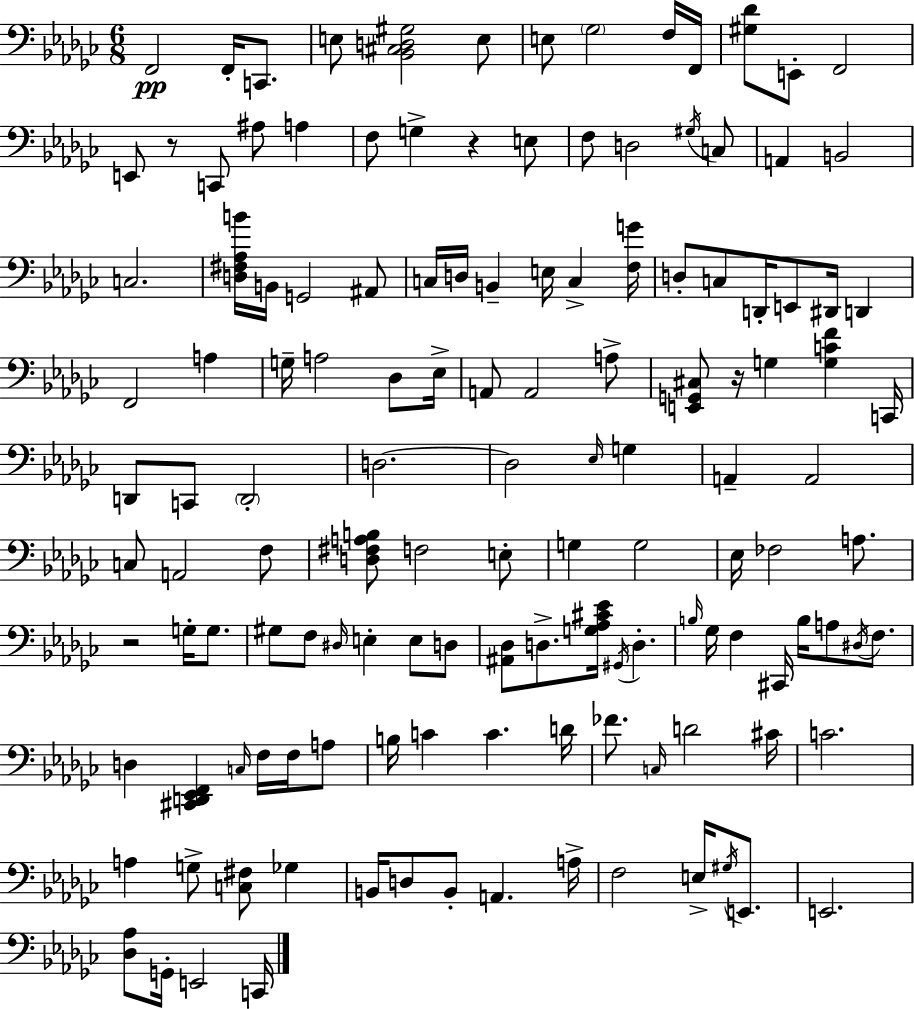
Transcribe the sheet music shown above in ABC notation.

X:1
T:
M:6/8
L:1/8
K:Ebm clef=bass
!pp!F,,4 .F,,/2 =C,,3/2 | =E, [B,,^C,=D,^G,]4 =E, | =E, G,4 F,/2 F,,/2 | [^G,D] .=E,, F,,4 |
=E,, z =C,, ^A, =A,2 | F, !accent!=G,2 z2 =E, | F, =D,4 {/^G,/2} =C, | =A,,2 =B,,4 |
=C,6 | [=D,^F,A,=B]/2 =B,,/2 =G,,4 ^A,, | =C,/2 =D,/2 !tenuto!=B,,2 =E,/2 !accent!=C,2 [F,=G]/2 | .=D, =C, .=D,,/2 =E,, ^D,,/2 =D,,2 |
F,,4 =A,2 | !tenuto!=G,/2 =A,4 D, !accent!E,/2 | =A,, =A,,4 !accent!=A, | [=E,,=G,,^C,] z/2 =G,2 [=G,=CF]2 =C,,/2 |
=D,, =C,, .=D,,4 | =D,6- | =D,4 {E,/2} =G,2 | !tenuto!=A,,2 =A,,4 |
=C, =A,,4 F, | [=D,^F,=A,=B,] =F,4 .=E, | =G,2 =G,4 | E,/2 _F,4 =A,3/2 |
z4 .=G,/2 =G,3/2 | ^G, F, {^D,/2} .=E,2 =E, =D, | [^A,,D,] !accent!=D,3/2 [=G,_A,^CE]/2 {/^G,,/2} .=D,3 | {=B,/2} G,/2 F,2 ^C,,/2 =B,/2 =A, {/^D,/2} F,3/2 |
=D,2 [^C,,=D,,E,,F,,]2 {=C,/2} F,/2 F,/2 =A, | =B,/2 =C2 =C3 =D/2 | _F3/2 {=C,/2} =D4 ^C/2 | =C6 |
=A,2 !accent!=G, [=C,^F,] _G,2 | =B,,/2 =D, .=B,, =A,,3 !accent!=A,/2 | F,4 !accent!=E,/2 {/^G,/2} =E,,3/2 | =E,,6 |
[D,A,] .=G,,/2 =E,,4 =C,,/2 |]